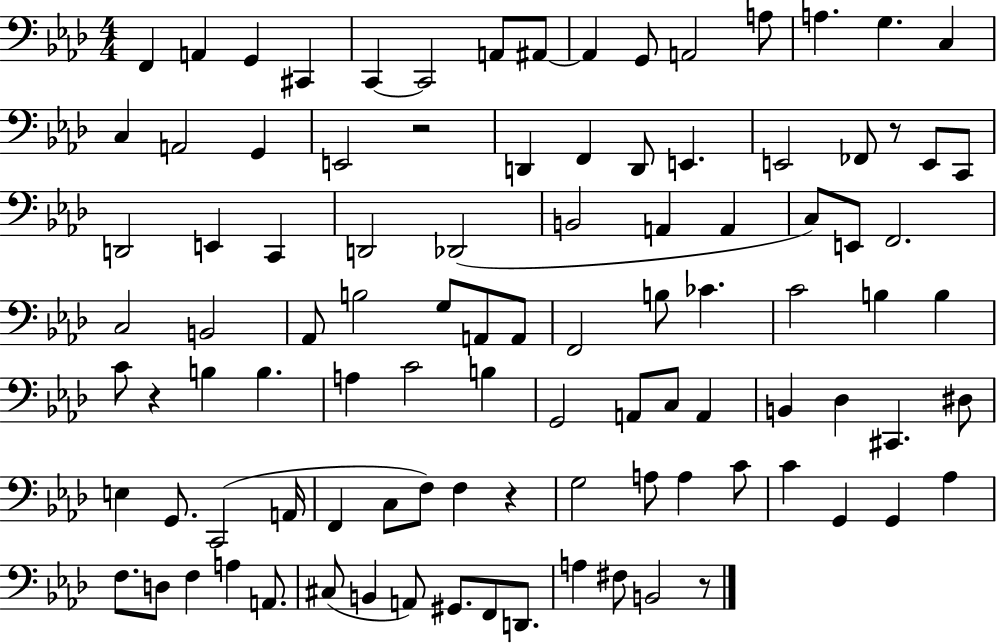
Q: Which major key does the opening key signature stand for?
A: Ab major